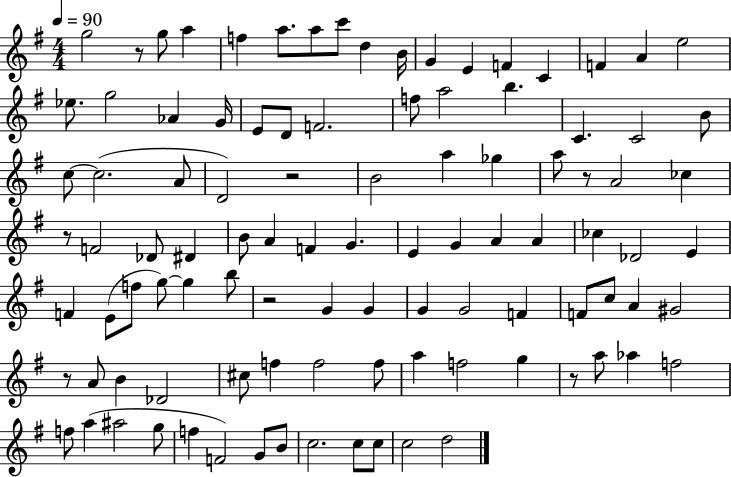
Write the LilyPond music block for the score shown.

{
  \clef treble
  \numericTimeSignature
  \time 4/4
  \key g \major
  \tempo 4 = 90
  g''2 r8 g''8 a''4 | f''4 a''8. a''8 c'''8 d''4 b'16 | g'4 e'4 f'4 c'4 | f'4 a'4 e''2 | \break ees''8. g''2 aes'4 g'16 | e'8 d'8 f'2. | f''8 a''2 b''4. | c'4. c'2 b'8 | \break c''8~ c''2.( a'8 | d'2) r2 | b'2 a''4 ges''4 | a''8 r8 a'2 ces''4 | \break r8 f'2 des'8 dis'4 | b'8 a'4 f'4 g'4. | e'4 g'4 a'4 a'4 | ces''4 des'2 e'4 | \break f'4 e'8( f''8 g''8~) g''4 b''8 | r2 g'4 g'4 | g'4 g'2 f'4 | f'8 c''8 a'4 gis'2 | \break r8 a'8 b'4 des'2 | cis''8 f''4 f''2 f''8 | a''4 f''2 g''4 | r8 a''8 aes''4 f''2 | \break f''8 a''4( ais''2 g''8 | f''4 f'2) g'8 b'8 | c''2. c''8 c''8 | c''2 d''2 | \break \bar "|."
}